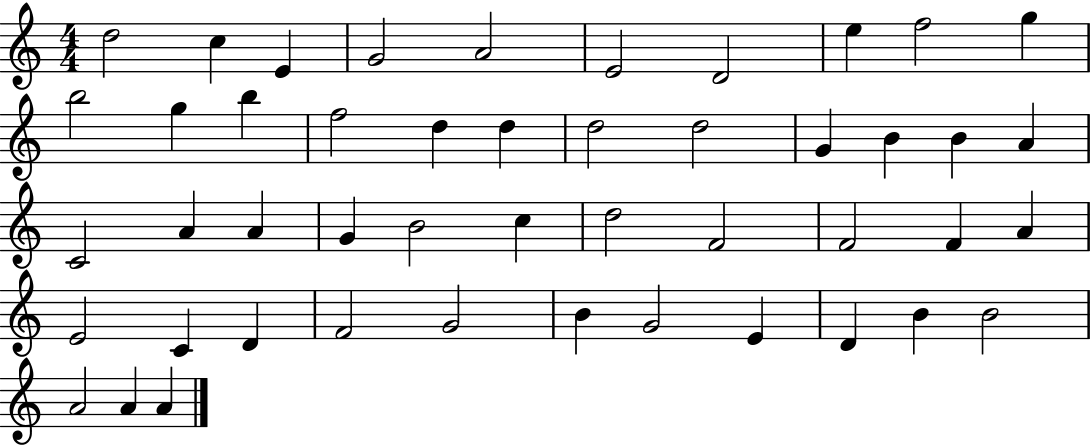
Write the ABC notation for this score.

X:1
T:
M:4/4
L:1/8
K:C
d4 c2 E2 | G4 A4 | E4 D4 | e2 f4 g2 |
b4 g2 b2 | f4 d2 d2 | d4 d4 | G2 B2 B2 A2 |
C4 A2 A2 | G2 B4 c2 | d4 F4 | F4 F2 A2 |
E4 C2 D2 | F4 G4 | B2 G4 E2 | D2 B2 B4 |
A4 A2 A2 |]